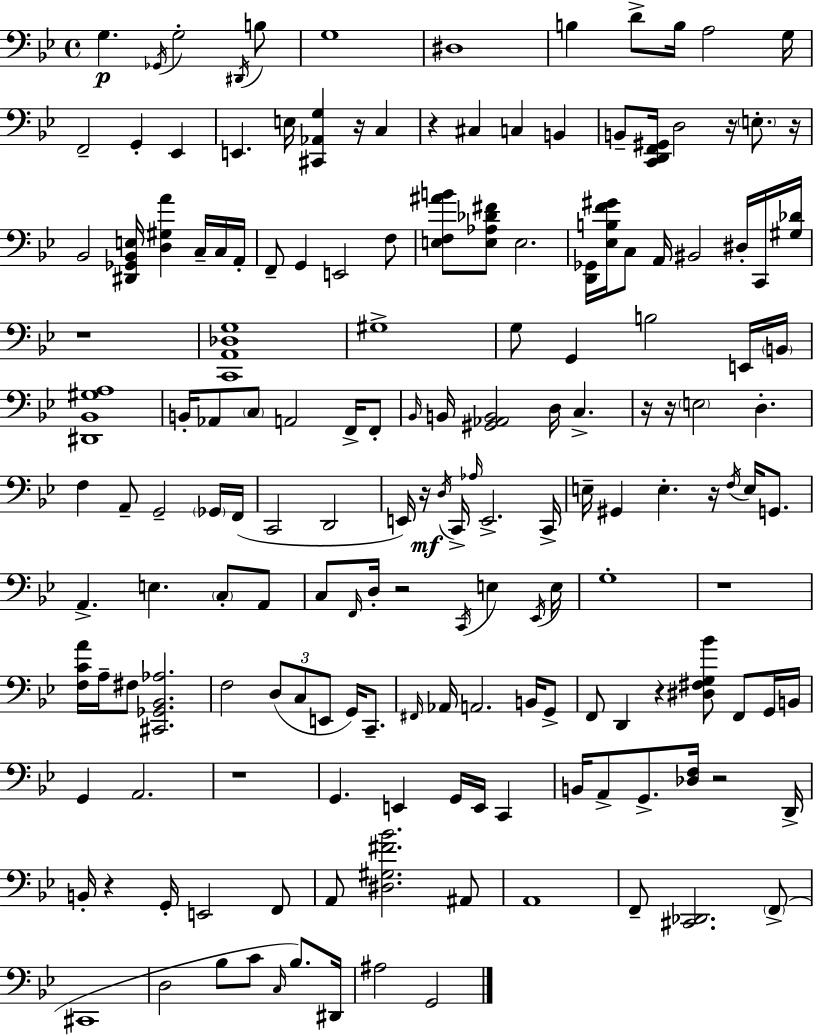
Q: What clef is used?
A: bass